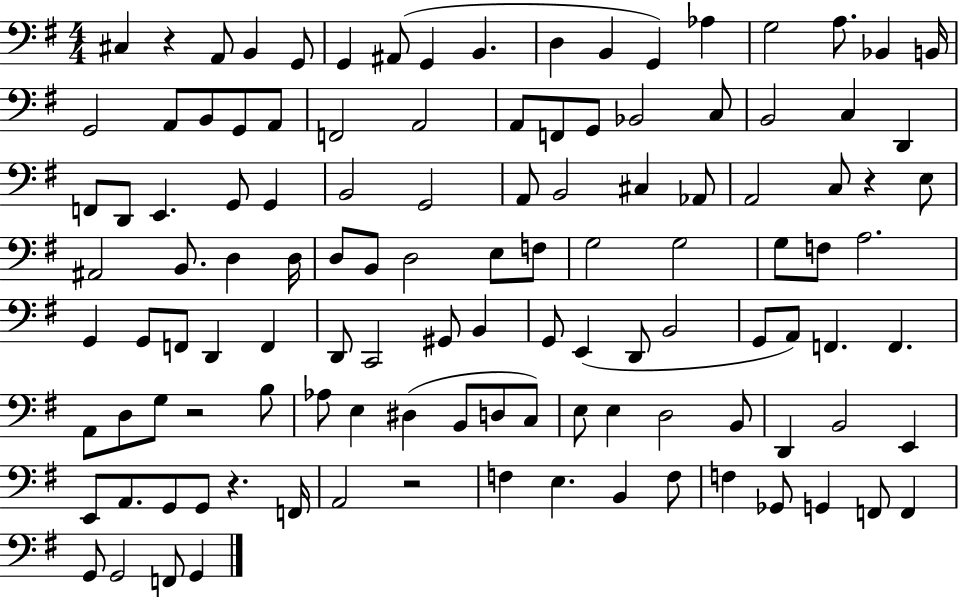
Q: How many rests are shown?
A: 5